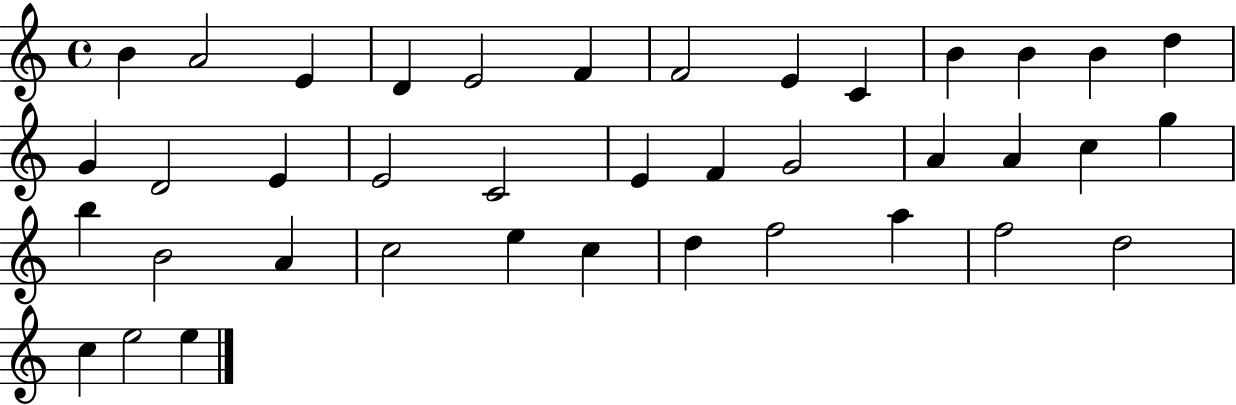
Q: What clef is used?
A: treble